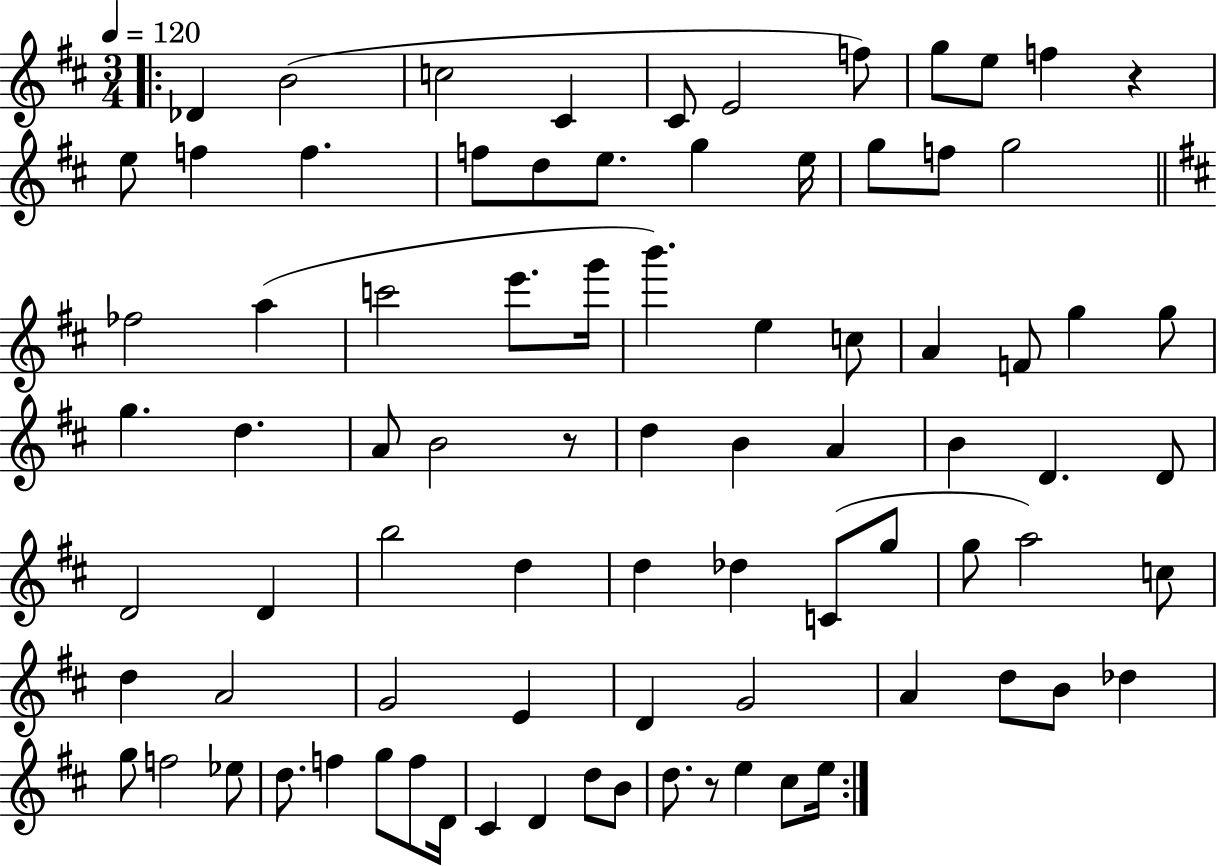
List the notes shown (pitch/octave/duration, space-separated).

Db4/q B4/h C5/h C#4/q C#4/e E4/h F5/e G5/e E5/e F5/q R/q E5/e F5/q F5/q. F5/e D5/e E5/e. G5/q E5/s G5/e F5/e G5/h Fb5/h A5/q C6/h E6/e. G6/s B6/q. E5/q C5/e A4/q F4/e G5/q G5/e G5/q. D5/q. A4/e B4/h R/e D5/q B4/q A4/q B4/q D4/q. D4/e D4/h D4/q B5/h D5/q D5/q Db5/q C4/e G5/e G5/e A5/h C5/e D5/q A4/h G4/h E4/q D4/q G4/h A4/q D5/e B4/e Db5/q G5/e F5/h Eb5/e D5/e. F5/q G5/e F5/e D4/s C#4/q D4/q D5/e B4/e D5/e. R/e E5/q C#5/e E5/s